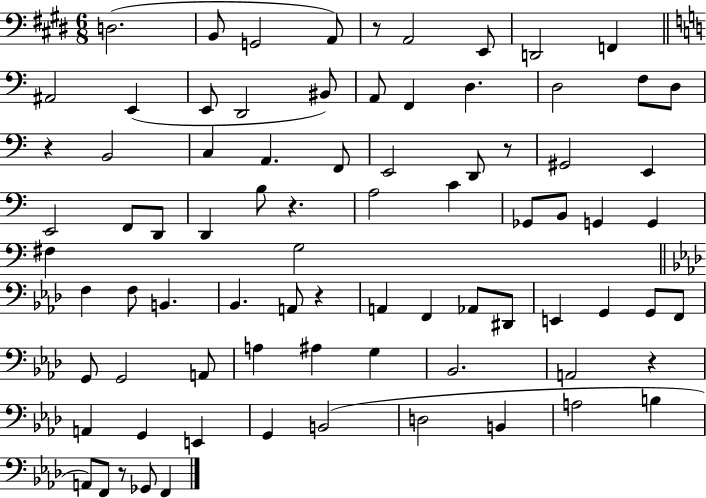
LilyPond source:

{
  \clef bass
  \numericTimeSignature
  \time 6/8
  \key e \major
  d2.( | b,8 g,2 a,8) | r8 a,2 e,8 | d,2 f,4 | \break \bar "||" \break \key a \minor ais,2 e,4( | e,8 d,2 bis,8) | a,8 f,4 d4. | d2 f8 d8 | \break r4 b,2 | c4 a,4. f,8 | e,2 d,8 r8 | gis,2 e,4 | \break e,2 f,8 d,8 | d,4 b8 r4. | a2 c'4 | ges,8 b,8 g,4 g,4 | \break fis4 g2 | \bar "||" \break \key aes \major f4 f8 b,4. | bes,4. a,8 r4 | a,4 f,4 aes,8 dis,8 | e,4 g,4 g,8 f,8 | \break g,8 g,2 a,8 | a4 ais4 g4 | bes,2. | a,2 r4 | \break a,4 g,4 e,4 | g,4 b,2( | d2 b,4 | a2 b4 | \break a,8) f,8 r8 ges,8 f,4 | \bar "|."
}